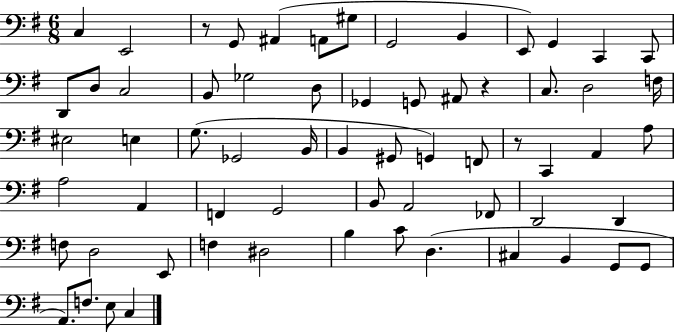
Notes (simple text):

C3/q E2/h R/e G2/e A#2/q A2/e G#3/e G2/h B2/q E2/e G2/q C2/q C2/e D2/e D3/e C3/h B2/e Gb3/h D3/e Gb2/q G2/e A#2/e R/q C3/e. D3/h F3/s E#3/h E3/q G3/e. Gb2/h B2/s B2/q G#2/e G2/q F2/e R/e C2/q A2/q A3/e A3/h A2/q F2/q G2/h B2/e A2/h Fb2/e D2/h D2/q F3/e D3/h E2/e F3/q D#3/h B3/q C4/e D3/q. C#3/q B2/q G2/e G2/e A2/e. F3/e. E3/e C3/q